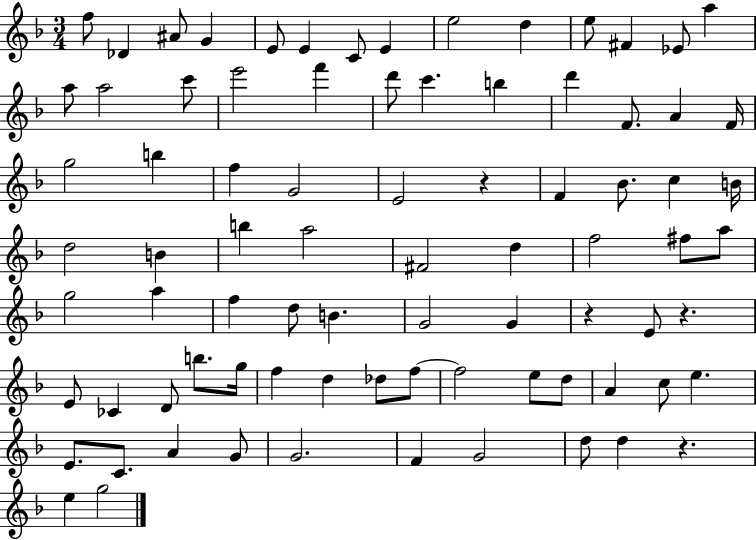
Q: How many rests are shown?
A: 4